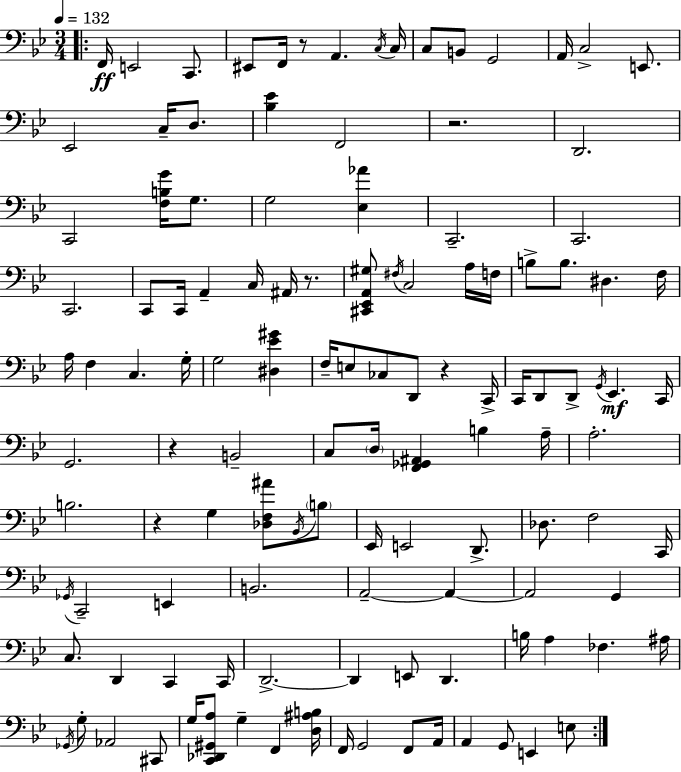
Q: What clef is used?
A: bass